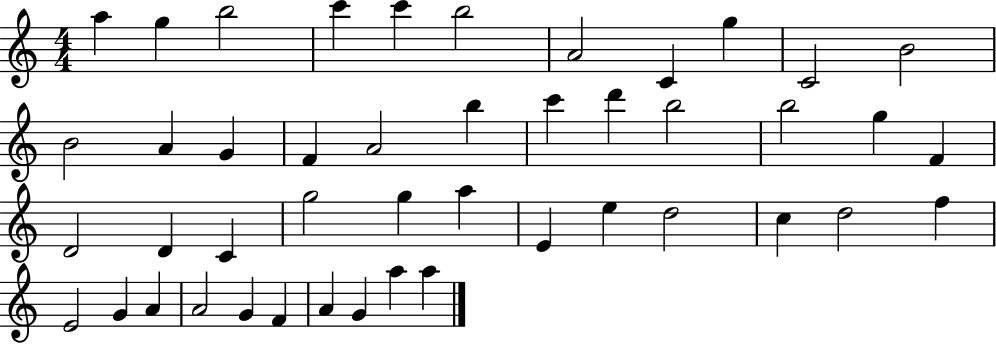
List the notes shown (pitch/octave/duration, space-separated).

A5/q G5/q B5/h C6/q C6/q B5/h A4/h C4/q G5/q C4/h B4/h B4/h A4/q G4/q F4/q A4/h B5/q C6/q D6/q B5/h B5/h G5/q F4/q D4/h D4/q C4/q G5/h G5/q A5/q E4/q E5/q D5/h C5/q D5/h F5/q E4/h G4/q A4/q A4/h G4/q F4/q A4/q G4/q A5/q A5/q